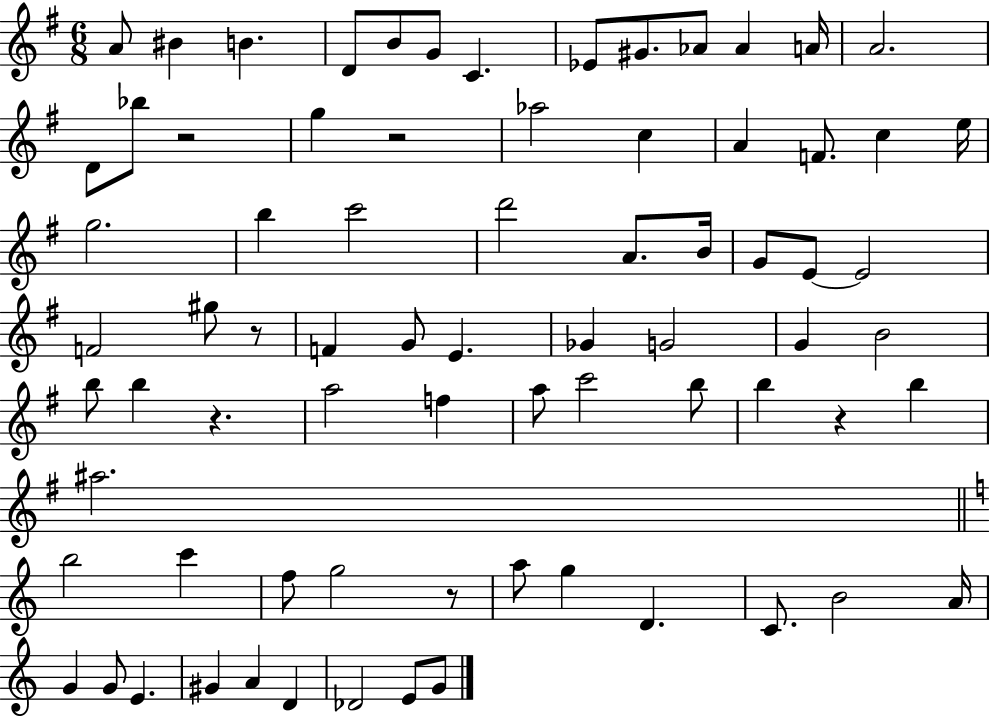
X:1
T:
M:6/8
L:1/8
K:G
A ^B2 =B3 | D B G C3 | _E ^G3/2 _A _A2 =A/2 | A6 |
D _b z4 | g2 z4 | _a4 c2 | A2 =F3/2 c2 e/2 |
g6 | b2 c'4 | d'4 A3/2 B/2 | G E- E4 |
=F4 ^g z | =F2 G E3 | _G2 =G4 | G2 B4 |
b b2 z3 | a4 =f2 | a c'4 b | b2 z2 b2 |
^a6 ||
K:C
b4 c'2 | f g4 z | a g2 D3 | C3/2 B4 A/2 |
G2 G E3 | ^G2 A2 D2 | _D4 E G |]